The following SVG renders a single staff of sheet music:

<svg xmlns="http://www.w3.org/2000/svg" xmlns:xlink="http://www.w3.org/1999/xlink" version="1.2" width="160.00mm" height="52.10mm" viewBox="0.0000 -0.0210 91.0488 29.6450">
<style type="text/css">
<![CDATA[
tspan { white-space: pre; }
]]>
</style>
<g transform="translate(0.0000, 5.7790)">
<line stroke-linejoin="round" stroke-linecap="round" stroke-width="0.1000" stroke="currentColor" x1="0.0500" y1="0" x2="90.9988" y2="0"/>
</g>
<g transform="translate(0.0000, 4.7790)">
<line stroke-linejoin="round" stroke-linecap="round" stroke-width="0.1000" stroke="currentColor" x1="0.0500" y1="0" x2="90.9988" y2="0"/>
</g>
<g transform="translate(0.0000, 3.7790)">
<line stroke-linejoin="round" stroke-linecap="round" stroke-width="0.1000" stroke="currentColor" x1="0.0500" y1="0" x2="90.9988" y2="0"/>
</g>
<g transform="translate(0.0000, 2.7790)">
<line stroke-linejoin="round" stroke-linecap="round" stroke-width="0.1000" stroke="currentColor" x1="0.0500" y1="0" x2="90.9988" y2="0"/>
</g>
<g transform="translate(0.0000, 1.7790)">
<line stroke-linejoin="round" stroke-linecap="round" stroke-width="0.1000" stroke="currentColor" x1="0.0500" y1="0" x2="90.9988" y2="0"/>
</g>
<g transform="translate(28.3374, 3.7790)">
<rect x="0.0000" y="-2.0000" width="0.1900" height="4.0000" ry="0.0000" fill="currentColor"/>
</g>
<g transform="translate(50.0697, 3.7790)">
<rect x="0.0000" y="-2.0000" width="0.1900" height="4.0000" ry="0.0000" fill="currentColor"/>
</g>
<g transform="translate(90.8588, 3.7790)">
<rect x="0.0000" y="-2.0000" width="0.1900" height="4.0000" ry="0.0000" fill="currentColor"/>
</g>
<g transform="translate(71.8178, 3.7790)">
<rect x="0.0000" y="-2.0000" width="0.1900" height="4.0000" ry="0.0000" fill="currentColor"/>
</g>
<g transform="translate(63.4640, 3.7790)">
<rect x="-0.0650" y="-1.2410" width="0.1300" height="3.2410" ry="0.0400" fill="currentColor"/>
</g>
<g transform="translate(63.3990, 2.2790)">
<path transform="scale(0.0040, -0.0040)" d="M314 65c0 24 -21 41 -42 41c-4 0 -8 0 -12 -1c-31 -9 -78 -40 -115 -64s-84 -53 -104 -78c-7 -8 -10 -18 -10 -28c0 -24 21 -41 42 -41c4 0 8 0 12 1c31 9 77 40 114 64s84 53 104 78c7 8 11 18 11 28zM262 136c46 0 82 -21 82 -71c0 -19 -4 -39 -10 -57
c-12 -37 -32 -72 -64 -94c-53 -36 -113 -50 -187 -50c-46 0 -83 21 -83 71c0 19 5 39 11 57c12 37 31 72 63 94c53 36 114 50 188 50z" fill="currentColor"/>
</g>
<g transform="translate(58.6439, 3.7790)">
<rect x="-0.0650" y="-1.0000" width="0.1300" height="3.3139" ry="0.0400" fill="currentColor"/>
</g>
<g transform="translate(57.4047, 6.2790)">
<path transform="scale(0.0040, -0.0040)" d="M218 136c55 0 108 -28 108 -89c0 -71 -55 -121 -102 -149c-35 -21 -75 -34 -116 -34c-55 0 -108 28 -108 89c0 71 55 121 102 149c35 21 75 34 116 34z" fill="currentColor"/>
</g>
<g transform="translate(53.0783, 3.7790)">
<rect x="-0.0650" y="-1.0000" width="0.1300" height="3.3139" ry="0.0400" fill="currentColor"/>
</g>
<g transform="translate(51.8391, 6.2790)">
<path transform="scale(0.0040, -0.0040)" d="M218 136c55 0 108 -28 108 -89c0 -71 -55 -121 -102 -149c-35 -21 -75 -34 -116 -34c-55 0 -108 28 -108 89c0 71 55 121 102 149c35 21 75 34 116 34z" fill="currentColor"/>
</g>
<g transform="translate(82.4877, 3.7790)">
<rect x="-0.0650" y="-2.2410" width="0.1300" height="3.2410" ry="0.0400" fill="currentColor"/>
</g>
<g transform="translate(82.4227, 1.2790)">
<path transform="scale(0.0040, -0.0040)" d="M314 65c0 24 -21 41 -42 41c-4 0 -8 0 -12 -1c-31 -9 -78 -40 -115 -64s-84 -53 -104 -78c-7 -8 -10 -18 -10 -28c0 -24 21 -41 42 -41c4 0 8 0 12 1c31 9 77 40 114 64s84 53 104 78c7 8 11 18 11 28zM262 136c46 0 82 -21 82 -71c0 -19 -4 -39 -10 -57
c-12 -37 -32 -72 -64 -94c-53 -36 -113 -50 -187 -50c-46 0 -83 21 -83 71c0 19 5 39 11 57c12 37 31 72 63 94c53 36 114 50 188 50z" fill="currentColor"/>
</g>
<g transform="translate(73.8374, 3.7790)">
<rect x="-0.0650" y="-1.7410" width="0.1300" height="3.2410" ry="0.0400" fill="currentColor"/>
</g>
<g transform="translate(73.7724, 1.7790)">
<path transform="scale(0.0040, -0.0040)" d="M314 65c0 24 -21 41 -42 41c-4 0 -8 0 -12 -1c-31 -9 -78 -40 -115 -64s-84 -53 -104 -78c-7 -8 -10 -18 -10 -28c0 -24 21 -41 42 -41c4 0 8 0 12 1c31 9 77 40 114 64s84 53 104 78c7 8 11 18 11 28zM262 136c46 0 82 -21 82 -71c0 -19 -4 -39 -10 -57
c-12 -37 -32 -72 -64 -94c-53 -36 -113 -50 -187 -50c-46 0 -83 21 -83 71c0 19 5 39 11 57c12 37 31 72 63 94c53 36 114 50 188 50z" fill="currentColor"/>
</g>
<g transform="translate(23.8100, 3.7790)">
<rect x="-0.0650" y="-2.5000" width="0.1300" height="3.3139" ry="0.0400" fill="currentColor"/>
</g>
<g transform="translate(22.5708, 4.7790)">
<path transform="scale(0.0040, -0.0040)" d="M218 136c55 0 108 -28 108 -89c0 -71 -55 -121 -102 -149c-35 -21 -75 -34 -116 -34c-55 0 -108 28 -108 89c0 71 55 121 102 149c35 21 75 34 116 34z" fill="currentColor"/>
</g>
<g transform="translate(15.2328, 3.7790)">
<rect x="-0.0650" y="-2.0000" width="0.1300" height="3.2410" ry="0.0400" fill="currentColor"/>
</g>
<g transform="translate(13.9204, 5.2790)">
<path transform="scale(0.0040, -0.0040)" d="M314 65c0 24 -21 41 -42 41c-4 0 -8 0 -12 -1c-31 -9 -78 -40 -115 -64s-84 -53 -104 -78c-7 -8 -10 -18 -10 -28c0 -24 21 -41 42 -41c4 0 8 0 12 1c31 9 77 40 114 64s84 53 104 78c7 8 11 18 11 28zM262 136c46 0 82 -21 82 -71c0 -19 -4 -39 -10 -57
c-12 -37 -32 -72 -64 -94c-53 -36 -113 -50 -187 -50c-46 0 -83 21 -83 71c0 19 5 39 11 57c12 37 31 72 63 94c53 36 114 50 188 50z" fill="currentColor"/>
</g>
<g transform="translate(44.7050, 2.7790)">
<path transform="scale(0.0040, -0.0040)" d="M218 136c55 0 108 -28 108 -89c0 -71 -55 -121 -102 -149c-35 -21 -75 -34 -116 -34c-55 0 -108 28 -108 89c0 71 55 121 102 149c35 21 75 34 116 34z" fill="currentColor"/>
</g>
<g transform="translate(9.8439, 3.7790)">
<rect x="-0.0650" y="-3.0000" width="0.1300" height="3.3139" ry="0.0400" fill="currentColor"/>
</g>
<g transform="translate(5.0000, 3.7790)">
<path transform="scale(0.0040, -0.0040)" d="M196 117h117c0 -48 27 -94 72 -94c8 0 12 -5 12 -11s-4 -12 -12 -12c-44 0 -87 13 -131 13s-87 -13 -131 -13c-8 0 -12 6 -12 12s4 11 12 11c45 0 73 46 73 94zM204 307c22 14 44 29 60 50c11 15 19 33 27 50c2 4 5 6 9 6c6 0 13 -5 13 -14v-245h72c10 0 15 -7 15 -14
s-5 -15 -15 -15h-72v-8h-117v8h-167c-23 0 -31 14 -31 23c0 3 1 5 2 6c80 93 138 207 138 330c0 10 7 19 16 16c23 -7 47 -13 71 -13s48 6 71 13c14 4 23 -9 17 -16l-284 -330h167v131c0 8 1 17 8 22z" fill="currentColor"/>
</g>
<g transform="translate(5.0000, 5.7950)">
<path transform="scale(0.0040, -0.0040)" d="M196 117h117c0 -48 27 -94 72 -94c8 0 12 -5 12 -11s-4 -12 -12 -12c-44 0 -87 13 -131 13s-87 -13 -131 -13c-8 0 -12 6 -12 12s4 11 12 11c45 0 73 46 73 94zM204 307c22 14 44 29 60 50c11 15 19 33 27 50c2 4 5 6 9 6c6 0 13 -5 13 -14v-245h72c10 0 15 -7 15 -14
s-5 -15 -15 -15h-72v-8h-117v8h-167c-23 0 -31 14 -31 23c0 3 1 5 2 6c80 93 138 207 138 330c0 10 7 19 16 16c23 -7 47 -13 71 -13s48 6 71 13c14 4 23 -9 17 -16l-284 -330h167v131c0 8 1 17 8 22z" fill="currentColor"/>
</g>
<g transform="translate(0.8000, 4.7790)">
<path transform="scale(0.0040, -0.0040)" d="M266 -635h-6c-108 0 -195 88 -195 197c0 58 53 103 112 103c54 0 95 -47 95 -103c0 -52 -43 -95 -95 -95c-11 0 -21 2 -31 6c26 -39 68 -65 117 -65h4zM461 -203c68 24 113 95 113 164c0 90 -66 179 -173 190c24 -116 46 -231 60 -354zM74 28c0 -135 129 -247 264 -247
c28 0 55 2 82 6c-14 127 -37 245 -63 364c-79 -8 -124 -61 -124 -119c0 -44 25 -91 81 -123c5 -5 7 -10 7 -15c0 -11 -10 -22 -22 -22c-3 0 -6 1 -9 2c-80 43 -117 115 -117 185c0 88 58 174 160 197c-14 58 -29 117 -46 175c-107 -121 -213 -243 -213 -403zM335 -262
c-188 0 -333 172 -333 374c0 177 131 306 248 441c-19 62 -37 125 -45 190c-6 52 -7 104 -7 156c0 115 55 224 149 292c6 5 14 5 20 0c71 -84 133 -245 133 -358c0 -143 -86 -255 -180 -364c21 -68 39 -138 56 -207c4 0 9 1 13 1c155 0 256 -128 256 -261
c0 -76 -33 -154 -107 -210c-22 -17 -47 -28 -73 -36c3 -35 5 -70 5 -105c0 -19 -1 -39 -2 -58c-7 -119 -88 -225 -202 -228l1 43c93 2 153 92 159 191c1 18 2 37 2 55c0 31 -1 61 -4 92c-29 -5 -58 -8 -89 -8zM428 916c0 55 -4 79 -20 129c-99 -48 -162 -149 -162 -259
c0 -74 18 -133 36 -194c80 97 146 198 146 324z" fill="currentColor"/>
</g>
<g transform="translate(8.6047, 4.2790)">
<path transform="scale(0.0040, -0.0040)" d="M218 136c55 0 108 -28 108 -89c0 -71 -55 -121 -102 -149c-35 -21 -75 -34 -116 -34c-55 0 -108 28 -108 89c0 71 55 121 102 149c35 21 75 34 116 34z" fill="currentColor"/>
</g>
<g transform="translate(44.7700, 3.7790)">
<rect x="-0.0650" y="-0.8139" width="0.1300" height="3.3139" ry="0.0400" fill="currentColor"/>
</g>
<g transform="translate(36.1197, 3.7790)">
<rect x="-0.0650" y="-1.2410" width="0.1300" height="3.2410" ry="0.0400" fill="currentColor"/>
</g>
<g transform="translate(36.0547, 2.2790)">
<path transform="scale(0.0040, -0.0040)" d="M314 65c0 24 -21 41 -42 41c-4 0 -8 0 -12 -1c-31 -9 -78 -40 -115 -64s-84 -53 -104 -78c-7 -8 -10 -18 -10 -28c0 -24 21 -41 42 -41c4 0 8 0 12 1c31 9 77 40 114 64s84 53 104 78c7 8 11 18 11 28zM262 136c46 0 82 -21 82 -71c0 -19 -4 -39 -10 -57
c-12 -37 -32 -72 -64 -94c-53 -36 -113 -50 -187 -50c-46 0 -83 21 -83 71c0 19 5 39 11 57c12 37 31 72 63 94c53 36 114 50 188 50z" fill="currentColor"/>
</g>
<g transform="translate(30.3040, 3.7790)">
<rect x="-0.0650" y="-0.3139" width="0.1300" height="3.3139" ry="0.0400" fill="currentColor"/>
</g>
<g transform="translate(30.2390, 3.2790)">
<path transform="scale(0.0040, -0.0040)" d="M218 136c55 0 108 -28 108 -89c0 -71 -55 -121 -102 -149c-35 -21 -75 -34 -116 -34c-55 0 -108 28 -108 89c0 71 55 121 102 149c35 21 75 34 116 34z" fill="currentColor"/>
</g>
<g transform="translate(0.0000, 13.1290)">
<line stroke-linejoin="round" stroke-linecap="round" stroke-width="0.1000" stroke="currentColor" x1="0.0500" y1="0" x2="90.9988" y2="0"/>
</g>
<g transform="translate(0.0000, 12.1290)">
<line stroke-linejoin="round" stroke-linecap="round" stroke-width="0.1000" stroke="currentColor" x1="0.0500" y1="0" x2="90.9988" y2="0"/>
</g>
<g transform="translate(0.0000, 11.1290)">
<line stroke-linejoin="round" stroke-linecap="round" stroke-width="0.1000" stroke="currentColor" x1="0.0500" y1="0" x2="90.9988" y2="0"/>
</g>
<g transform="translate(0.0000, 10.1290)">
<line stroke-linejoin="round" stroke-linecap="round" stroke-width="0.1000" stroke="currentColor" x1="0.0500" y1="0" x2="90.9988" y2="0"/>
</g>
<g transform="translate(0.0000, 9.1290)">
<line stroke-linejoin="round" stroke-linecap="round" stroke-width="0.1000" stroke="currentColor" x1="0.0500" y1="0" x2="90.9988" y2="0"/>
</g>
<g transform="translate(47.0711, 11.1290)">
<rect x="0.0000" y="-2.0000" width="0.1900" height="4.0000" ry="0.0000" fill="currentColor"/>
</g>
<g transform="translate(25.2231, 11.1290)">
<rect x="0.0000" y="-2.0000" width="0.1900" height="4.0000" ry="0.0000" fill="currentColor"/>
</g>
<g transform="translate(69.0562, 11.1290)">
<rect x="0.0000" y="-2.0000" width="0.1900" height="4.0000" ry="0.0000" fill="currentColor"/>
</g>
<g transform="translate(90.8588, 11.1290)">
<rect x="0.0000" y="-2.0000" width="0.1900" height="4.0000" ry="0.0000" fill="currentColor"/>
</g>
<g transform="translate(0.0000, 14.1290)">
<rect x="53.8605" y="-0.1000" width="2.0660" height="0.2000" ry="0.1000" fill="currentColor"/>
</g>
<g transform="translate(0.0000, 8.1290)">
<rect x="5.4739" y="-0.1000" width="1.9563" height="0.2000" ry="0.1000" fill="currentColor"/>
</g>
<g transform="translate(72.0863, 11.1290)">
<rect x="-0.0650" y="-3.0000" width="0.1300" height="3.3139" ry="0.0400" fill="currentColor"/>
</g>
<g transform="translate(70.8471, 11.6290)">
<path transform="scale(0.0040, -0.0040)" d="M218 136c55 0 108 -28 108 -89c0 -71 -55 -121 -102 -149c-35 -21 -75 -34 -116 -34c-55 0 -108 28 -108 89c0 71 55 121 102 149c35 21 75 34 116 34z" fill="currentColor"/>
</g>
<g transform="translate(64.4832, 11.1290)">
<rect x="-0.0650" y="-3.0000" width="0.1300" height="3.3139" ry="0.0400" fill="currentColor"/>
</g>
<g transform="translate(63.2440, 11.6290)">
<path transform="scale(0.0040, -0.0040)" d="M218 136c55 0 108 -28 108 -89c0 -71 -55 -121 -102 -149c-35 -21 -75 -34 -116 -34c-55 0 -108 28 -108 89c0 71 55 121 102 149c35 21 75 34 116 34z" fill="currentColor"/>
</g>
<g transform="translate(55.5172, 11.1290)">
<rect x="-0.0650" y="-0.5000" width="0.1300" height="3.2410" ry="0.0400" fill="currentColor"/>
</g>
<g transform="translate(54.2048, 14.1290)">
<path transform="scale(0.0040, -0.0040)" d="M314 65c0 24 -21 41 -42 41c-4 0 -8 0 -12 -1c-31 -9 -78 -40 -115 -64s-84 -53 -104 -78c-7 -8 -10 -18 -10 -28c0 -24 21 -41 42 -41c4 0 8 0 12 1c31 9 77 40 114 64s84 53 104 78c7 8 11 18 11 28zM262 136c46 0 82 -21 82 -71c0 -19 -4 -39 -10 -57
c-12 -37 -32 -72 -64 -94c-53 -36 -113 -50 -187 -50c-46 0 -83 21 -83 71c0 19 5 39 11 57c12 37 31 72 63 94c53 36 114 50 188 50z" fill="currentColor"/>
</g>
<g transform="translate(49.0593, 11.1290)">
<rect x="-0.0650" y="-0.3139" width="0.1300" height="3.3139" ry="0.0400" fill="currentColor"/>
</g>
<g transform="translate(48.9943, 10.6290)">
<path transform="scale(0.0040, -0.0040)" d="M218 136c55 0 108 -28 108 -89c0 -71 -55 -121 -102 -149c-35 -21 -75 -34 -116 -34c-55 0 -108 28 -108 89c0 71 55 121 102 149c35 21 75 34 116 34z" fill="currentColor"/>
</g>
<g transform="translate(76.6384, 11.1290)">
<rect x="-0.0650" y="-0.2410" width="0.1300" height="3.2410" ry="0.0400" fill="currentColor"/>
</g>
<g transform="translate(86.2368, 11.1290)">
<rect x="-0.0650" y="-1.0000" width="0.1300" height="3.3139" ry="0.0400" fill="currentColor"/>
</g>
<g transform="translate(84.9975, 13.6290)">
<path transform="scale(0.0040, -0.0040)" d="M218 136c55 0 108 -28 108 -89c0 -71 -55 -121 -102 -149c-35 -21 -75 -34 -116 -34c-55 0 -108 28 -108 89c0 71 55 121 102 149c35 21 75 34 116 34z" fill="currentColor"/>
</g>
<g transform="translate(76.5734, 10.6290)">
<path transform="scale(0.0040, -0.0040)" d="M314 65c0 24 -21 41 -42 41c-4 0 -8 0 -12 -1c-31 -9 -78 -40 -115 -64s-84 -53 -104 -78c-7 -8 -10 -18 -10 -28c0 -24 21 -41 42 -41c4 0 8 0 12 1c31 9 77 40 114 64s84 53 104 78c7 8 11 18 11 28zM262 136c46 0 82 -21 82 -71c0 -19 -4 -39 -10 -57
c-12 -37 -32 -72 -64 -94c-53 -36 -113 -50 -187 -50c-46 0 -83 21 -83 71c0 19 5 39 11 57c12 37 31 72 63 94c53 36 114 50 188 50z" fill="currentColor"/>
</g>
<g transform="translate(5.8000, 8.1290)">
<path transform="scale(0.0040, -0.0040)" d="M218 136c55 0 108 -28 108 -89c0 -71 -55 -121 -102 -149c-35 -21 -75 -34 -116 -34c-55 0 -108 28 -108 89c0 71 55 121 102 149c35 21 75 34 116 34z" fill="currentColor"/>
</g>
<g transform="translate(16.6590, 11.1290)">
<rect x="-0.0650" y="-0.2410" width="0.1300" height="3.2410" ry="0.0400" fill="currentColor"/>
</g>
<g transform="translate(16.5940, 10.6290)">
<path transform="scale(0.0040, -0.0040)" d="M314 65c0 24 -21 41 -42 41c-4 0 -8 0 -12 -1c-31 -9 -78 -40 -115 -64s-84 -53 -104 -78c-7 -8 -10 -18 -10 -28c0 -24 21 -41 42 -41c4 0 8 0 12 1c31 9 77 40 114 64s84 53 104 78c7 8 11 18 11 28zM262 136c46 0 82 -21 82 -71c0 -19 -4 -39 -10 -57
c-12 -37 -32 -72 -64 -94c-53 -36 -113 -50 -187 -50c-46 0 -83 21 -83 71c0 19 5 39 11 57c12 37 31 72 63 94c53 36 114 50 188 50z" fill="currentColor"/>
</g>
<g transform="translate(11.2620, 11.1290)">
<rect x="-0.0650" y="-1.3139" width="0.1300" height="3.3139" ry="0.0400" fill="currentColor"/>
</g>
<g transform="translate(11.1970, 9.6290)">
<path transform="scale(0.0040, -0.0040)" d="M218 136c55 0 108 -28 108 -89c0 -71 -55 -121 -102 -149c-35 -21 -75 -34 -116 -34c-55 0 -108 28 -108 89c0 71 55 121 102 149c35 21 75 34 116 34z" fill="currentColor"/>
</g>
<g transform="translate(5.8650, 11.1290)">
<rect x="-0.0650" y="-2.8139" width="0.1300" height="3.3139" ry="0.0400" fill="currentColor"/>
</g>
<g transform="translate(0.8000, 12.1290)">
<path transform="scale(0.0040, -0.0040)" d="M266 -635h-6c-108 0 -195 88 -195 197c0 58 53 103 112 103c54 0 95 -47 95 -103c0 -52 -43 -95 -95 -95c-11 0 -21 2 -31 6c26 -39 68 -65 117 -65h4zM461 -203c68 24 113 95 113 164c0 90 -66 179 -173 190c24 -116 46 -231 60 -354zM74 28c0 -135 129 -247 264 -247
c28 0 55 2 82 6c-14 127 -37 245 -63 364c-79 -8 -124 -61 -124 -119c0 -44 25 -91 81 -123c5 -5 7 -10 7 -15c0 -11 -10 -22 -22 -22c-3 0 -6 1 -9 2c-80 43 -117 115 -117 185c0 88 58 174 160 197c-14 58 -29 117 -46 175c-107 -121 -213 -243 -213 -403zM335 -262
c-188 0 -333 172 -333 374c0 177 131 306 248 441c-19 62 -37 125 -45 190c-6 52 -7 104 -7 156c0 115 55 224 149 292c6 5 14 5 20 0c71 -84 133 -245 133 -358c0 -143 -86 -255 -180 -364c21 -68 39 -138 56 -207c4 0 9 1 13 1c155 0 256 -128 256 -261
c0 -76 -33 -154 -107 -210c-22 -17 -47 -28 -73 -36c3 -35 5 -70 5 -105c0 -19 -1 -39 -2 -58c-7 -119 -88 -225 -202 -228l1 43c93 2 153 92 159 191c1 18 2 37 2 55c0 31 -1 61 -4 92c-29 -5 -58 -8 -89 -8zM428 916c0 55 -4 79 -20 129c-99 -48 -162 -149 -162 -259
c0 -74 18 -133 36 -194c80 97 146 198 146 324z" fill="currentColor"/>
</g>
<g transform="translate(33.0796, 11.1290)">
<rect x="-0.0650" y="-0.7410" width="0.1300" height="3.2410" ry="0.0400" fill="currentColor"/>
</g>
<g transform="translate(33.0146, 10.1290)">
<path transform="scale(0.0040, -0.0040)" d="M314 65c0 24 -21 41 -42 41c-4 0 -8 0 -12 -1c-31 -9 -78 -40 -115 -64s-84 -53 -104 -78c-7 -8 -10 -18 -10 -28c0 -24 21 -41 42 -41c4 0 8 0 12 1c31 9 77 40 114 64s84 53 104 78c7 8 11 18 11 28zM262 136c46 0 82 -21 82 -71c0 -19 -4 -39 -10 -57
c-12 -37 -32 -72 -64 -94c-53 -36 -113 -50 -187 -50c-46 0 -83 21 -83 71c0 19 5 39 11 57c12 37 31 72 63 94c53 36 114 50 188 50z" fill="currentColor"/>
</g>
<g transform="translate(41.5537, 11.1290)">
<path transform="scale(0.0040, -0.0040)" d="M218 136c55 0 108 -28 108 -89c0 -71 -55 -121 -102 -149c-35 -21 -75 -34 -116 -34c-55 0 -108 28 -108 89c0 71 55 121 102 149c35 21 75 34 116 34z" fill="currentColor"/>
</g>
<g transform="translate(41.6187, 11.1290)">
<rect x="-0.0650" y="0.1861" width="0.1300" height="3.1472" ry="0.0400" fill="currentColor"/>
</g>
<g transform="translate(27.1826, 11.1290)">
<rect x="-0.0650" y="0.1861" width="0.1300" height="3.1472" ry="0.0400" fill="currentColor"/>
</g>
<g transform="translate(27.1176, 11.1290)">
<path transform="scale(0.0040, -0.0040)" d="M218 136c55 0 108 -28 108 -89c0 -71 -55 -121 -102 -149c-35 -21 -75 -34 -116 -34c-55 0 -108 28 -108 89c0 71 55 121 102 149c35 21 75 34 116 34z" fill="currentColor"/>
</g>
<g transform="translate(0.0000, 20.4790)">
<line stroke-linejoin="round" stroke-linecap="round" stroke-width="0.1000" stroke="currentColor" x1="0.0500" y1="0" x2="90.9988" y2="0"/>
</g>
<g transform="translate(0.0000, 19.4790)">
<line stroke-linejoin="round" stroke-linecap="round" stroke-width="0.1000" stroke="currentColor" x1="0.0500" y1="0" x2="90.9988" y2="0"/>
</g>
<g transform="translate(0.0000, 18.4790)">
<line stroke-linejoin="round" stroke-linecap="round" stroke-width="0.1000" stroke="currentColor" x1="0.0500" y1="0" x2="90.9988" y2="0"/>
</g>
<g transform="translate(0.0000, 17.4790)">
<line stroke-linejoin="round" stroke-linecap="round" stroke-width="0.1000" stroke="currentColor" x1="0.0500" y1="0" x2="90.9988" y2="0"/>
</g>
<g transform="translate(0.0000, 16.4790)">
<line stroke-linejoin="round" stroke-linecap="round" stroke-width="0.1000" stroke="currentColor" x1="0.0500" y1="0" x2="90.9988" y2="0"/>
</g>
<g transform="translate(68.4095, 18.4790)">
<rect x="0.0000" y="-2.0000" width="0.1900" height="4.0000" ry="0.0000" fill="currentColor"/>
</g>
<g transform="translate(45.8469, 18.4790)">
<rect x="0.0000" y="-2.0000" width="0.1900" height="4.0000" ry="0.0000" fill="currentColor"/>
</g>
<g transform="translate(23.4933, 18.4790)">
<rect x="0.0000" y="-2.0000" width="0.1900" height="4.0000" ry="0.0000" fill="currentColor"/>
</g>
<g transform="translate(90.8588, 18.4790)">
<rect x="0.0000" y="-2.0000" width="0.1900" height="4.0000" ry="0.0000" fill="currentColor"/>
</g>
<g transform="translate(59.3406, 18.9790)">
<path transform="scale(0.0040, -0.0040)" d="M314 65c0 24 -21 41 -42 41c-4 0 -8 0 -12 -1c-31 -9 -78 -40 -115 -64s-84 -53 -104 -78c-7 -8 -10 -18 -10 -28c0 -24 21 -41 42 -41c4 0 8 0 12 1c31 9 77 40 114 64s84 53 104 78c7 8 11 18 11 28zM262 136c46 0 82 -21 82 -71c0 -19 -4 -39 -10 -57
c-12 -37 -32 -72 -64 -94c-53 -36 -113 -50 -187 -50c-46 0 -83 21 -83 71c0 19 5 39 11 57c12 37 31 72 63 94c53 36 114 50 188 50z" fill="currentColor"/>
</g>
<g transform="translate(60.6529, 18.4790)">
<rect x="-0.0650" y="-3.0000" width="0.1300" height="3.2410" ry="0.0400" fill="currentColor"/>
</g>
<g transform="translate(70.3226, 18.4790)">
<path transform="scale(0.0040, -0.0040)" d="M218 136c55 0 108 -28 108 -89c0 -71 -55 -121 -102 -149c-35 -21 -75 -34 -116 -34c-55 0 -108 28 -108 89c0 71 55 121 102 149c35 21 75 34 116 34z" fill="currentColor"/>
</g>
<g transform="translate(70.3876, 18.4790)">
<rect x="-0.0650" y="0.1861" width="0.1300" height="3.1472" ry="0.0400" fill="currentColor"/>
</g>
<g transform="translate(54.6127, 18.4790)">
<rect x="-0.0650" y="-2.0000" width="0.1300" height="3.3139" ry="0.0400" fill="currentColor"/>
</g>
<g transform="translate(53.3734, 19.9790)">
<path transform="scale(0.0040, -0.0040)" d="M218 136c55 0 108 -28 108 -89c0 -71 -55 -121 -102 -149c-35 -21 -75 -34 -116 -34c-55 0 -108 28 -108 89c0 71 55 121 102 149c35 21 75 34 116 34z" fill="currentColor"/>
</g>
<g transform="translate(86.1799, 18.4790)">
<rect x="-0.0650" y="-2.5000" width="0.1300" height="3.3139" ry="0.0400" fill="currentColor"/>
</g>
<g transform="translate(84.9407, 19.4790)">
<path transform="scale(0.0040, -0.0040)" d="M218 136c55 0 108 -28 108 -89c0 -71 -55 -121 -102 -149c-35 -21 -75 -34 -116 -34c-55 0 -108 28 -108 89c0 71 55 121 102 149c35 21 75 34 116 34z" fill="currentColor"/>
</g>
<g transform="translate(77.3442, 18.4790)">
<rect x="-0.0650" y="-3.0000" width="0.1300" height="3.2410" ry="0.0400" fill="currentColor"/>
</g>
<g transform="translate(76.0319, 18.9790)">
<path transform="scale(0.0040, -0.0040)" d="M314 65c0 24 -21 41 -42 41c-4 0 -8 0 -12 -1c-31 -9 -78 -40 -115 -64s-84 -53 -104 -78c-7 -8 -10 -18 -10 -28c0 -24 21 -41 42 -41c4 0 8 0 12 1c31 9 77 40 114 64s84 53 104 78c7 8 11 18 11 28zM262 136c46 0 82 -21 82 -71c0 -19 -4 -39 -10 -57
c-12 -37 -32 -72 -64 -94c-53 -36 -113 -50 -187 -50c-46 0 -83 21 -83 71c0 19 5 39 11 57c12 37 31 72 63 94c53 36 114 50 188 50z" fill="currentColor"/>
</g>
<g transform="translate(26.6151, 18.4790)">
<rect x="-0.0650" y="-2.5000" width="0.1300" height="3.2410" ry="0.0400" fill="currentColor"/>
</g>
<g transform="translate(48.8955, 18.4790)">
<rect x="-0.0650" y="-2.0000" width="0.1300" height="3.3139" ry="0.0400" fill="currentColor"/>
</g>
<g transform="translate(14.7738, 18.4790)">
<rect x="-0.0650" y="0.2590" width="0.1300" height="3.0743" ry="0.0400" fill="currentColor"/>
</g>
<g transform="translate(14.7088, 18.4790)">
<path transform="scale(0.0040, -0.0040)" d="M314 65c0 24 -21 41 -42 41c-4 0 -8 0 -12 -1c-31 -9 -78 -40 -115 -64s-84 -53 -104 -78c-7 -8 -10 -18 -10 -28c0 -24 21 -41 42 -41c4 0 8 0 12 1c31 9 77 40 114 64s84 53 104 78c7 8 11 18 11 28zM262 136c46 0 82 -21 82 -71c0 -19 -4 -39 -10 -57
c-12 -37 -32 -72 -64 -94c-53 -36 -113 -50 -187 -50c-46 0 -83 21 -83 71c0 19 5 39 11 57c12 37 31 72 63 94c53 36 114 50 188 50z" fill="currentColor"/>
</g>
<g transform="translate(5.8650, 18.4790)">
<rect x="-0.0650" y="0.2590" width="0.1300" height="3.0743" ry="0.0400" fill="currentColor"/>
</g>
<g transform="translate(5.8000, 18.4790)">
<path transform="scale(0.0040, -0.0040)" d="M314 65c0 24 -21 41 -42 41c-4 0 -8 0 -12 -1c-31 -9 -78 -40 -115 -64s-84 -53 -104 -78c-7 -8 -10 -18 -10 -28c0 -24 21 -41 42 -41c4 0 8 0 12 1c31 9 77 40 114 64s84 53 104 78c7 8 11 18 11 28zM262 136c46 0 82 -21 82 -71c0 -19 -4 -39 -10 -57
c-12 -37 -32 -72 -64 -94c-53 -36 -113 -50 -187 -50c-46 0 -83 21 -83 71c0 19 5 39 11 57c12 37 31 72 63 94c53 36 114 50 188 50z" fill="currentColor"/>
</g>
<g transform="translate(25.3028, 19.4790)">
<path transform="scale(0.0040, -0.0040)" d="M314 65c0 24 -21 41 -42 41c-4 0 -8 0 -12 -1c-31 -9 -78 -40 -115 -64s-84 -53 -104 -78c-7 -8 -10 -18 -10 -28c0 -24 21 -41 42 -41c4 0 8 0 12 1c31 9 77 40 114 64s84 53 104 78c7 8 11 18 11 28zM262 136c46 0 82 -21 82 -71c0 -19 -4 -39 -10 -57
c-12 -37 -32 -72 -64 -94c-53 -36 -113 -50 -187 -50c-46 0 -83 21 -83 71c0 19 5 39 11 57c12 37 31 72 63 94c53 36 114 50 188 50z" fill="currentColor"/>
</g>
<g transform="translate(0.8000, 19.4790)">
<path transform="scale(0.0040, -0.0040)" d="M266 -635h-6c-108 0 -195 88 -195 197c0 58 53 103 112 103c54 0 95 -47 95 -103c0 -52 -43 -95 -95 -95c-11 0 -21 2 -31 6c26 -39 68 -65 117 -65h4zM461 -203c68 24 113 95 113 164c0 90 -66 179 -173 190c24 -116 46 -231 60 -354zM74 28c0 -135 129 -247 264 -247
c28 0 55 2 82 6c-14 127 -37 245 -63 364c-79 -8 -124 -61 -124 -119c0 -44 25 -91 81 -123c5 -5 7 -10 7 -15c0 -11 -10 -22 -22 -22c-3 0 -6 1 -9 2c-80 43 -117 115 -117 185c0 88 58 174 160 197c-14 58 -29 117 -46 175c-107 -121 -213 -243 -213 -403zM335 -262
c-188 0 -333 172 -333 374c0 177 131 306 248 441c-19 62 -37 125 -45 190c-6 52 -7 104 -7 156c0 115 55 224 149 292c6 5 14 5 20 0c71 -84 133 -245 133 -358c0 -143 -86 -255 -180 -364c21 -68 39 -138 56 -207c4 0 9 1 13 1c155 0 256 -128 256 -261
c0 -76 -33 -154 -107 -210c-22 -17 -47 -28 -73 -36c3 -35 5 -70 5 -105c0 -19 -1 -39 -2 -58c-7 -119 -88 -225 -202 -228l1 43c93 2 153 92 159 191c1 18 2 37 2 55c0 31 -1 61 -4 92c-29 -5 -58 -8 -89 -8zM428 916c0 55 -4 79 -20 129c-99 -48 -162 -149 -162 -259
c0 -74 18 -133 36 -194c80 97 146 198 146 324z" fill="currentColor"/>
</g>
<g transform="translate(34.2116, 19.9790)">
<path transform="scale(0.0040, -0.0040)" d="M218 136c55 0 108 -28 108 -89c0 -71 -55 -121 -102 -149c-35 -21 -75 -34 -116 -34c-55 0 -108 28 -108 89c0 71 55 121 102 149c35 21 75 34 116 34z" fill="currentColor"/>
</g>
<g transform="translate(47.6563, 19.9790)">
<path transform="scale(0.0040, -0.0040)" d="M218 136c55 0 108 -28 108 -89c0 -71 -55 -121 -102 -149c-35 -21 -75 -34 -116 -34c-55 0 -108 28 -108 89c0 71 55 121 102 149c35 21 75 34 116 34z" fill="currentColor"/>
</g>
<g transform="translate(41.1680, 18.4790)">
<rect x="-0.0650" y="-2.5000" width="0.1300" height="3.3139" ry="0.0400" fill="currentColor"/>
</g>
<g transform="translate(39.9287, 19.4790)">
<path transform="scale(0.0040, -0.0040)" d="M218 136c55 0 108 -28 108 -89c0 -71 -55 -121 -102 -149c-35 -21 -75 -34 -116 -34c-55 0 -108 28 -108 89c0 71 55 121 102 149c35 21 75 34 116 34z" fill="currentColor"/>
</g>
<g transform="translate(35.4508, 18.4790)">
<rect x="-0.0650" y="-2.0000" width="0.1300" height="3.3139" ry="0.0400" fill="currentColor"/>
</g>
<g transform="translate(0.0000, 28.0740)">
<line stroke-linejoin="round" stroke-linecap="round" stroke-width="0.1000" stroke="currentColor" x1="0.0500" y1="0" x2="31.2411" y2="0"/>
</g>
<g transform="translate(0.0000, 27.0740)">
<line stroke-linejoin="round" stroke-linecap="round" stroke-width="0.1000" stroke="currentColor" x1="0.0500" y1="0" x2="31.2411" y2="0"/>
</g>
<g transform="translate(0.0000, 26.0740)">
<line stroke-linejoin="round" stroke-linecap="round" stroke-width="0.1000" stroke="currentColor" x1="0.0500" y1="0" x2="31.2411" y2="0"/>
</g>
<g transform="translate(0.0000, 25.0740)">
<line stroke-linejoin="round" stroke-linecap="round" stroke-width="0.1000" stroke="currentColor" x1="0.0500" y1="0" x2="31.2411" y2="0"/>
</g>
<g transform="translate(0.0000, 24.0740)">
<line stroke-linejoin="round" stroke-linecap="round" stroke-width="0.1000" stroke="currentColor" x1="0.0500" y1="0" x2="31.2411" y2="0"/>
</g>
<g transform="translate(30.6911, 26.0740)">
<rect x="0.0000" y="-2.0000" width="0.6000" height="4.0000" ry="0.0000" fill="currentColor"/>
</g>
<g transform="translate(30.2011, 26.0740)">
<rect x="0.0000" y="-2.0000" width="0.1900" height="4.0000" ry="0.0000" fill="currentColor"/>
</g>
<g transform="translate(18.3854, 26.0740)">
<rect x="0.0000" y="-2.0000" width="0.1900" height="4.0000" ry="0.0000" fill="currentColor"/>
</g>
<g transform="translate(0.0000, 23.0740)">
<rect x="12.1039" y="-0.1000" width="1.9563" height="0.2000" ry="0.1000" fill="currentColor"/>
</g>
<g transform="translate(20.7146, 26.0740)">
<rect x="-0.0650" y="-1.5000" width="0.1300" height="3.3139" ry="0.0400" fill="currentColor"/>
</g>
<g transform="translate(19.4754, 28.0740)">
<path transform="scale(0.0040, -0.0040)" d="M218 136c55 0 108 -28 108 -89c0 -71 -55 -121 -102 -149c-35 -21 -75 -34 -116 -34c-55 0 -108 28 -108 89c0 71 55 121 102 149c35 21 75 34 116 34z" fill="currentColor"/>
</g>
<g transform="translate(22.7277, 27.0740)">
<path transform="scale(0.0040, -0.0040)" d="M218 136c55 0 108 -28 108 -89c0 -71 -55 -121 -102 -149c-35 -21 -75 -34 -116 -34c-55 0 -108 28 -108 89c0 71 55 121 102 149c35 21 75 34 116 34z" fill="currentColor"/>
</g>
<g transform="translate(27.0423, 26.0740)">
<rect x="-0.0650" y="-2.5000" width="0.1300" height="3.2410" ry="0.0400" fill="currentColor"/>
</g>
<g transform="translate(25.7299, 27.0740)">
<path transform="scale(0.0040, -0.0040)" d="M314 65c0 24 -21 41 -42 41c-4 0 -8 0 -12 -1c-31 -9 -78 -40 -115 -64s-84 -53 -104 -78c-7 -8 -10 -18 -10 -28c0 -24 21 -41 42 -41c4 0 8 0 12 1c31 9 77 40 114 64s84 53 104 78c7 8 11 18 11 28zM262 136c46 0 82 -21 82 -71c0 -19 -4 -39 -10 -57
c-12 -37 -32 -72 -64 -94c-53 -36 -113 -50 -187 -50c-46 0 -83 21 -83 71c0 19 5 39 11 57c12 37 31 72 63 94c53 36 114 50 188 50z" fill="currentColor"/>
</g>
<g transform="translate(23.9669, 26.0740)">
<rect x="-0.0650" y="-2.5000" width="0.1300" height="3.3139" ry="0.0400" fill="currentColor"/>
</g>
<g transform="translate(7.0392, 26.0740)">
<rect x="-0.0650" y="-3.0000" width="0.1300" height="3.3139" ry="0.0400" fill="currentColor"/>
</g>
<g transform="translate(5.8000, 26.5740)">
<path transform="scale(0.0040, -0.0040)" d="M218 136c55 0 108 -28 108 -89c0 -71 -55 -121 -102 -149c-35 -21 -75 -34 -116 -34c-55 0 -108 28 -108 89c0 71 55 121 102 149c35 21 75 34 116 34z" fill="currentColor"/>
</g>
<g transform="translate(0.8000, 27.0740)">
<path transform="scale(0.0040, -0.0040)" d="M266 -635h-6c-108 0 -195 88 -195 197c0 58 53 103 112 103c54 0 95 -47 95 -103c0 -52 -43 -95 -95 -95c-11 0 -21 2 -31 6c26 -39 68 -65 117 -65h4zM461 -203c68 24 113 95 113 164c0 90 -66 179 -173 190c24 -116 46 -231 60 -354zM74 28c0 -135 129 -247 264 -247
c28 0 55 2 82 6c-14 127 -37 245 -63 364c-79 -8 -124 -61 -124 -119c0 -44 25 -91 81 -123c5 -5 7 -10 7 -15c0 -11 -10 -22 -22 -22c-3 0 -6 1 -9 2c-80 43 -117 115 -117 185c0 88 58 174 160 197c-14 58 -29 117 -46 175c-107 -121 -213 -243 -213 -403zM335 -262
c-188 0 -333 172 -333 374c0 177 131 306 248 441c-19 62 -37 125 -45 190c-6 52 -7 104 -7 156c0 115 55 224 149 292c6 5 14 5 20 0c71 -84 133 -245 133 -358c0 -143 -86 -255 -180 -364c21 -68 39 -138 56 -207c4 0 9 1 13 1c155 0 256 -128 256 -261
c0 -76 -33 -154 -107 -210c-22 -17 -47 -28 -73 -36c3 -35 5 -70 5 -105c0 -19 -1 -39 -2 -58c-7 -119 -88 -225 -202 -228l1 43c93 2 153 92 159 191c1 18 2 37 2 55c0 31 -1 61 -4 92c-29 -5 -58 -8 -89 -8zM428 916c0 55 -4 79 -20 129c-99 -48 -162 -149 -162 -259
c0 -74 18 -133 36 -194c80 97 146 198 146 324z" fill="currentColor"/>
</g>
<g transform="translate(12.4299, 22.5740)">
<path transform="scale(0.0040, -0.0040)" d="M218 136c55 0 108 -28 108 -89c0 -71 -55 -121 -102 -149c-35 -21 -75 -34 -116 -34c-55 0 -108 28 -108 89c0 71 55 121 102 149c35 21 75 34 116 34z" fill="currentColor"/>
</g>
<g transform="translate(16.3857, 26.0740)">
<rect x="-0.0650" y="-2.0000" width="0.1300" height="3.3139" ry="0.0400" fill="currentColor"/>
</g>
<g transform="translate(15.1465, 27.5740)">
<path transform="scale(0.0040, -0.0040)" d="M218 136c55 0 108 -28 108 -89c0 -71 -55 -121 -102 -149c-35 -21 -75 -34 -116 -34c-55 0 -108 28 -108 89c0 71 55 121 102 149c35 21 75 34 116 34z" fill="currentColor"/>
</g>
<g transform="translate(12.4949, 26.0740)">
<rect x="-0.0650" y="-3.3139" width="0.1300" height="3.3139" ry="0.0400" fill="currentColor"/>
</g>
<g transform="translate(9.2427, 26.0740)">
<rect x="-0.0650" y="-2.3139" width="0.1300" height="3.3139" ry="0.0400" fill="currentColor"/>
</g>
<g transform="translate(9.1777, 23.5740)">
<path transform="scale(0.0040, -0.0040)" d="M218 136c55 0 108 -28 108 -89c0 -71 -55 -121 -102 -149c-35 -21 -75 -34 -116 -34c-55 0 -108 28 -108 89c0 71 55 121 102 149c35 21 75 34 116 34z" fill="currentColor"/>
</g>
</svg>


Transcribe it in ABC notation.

X:1
T:
M:4/4
L:1/8
K:C
A2 F4 G2 | c2 e4 d2 | D2 D2 e4 | f4 g4 |
a2 e2 c4 | B2 d4 B2 | c2 C4 A2 | A2 c4 D2 |
B4 B4 | G4 F2 G2 | F2 F2 A4 | B2 A4 G2 |
A2 g2 b2 F2 | E2 G2 G4 |]